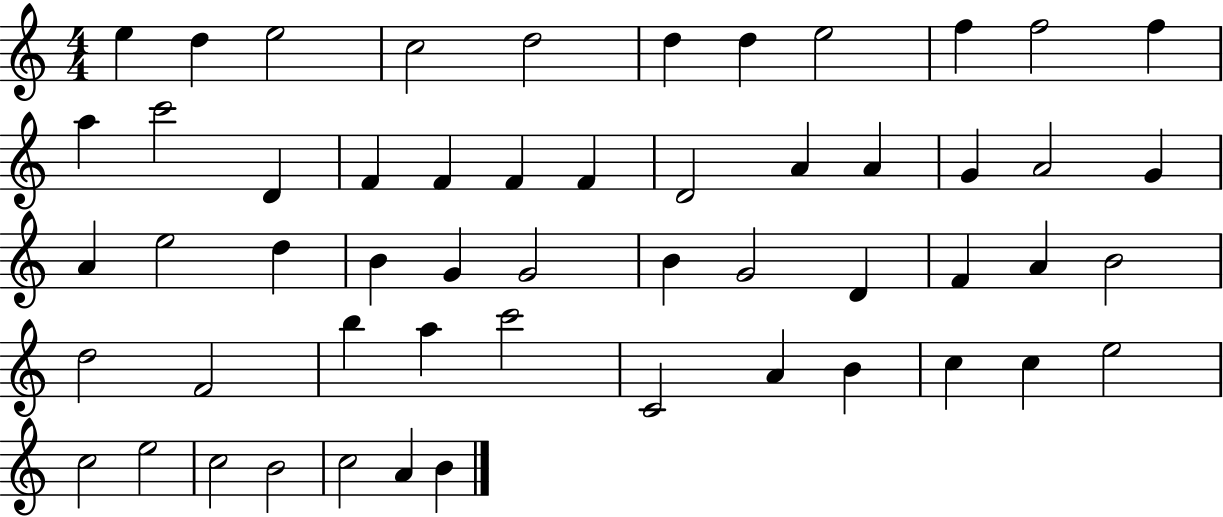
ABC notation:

X:1
T:
M:4/4
L:1/8
K:C
e2 d2 e4 | c4 d4 | d2 d2 e4 | f2 f4 f2 |
a2 c'4 D2 | F2 F2 F2 F2 | D4 A2 A2 | G2 A4 G2 |
A2 e4 d2 | B2 G2 G4 | B2 G4 D2 | F2 A2 B4 |
d4 F4 | b2 a2 c'4 | C4 A2 B2 | c2 c2 e4 |
c4 e4 | c4 B4 | c4 A2 B2 |]